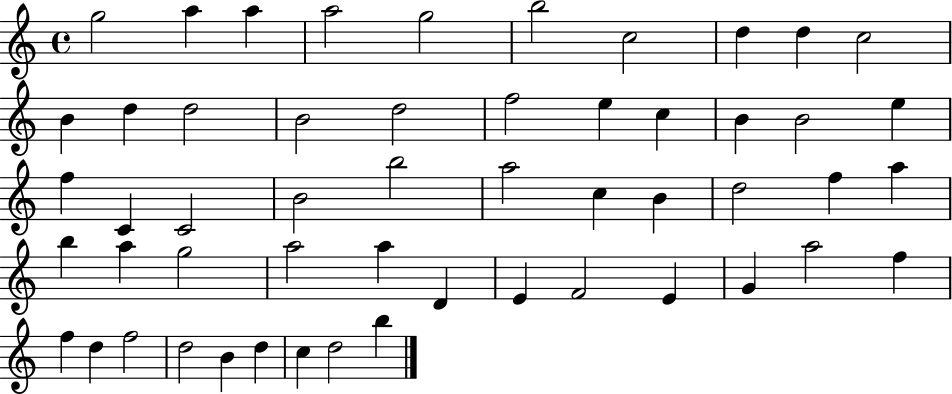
{
  \clef treble
  \time 4/4
  \defaultTimeSignature
  \key c \major
  g''2 a''4 a''4 | a''2 g''2 | b''2 c''2 | d''4 d''4 c''2 | \break b'4 d''4 d''2 | b'2 d''2 | f''2 e''4 c''4 | b'4 b'2 e''4 | \break f''4 c'4 c'2 | b'2 b''2 | a''2 c''4 b'4 | d''2 f''4 a''4 | \break b''4 a''4 g''2 | a''2 a''4 d'4 | e'4 f'2 e'4 | g'4 a''2 f''4 | \break f''4 d''4 f''2 | d''2 b'4 d''4 | c''4 d''2 b''4 | \bar "|."
}